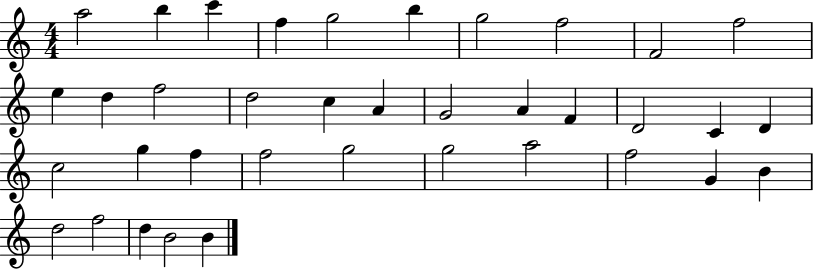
X:1
T:
M:4/4
L:1/8
K:C
a4 b2 c'2 | f2 g4 b2 | g4 f4 | F4 f4 |
e2 d2 f4 | d4 c2 A2 | G4 A2 F2 | D4 C2 D2 |
c4 g2 f2 | f4 g4 | g4 a4 | f4 G2 B2 |
d4 f4 | d2 B4 B2 |]